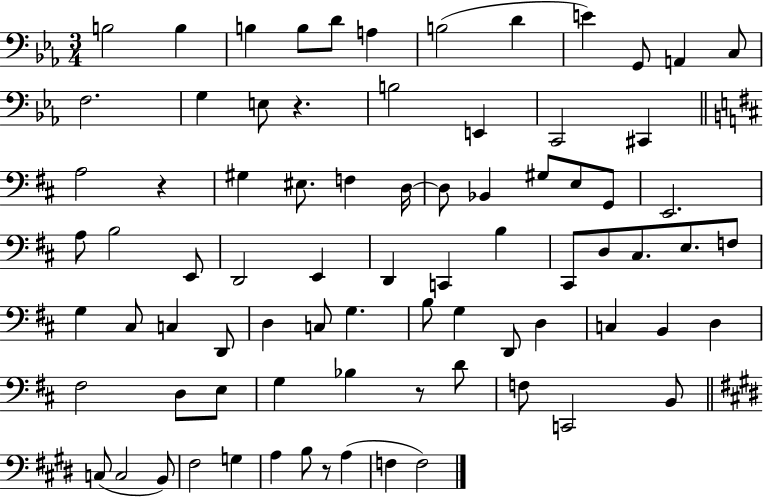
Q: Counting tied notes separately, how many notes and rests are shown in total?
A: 80